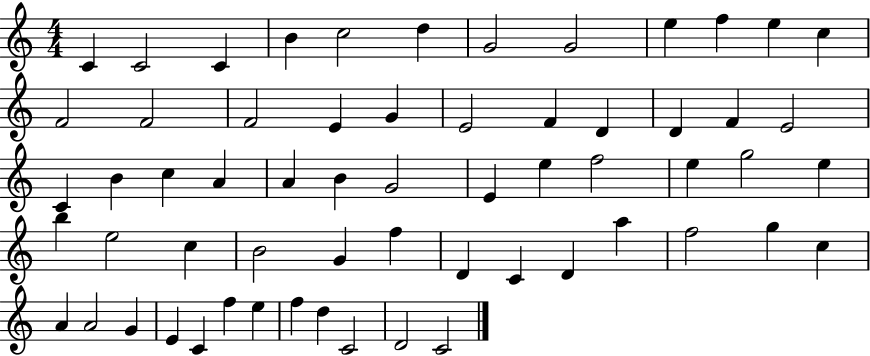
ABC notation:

X:1
T:
M:4/4
L:1/8
K:C
C2 C4 C2 | B2 c4 d2 | G4 G4 | e2 f2 e2 c2 |
F4 F4 | F4 E2 G2 | E4 F2 D2 | D2 F2 E4 |
C2 B2 c2 A2 | A2 B2 G4 | E2 e2 f4 | e2 g4 e2 |
b2 e4 c2 | B4 G2 f2 | D2 C2 D2 a2 | f4 g2 c2 |
A2 A4 G2 | E2 C2 f2 e2 | f2 d2 C4 | D4 C4 |]